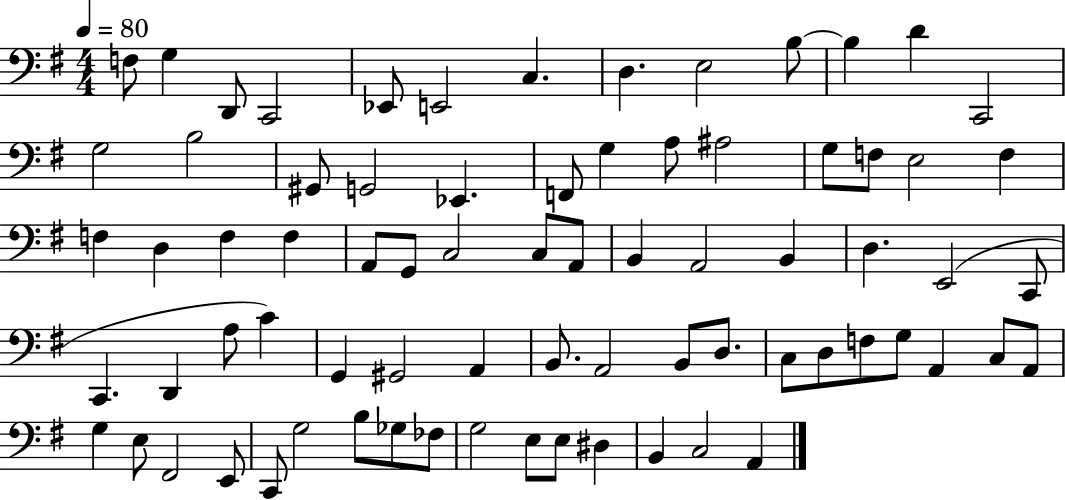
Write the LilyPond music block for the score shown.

{
  \clef bass
  \numericTimeSignature
  \time 4/4
  \key g \major
  \tempo 4 = 80
  f8 g4 d,8 c,2 | ees,8 e,2 c4. | d4. e2 b8~ | b4 d'4 c,2 | \break g2 b2 | gis,8 g,2 ees,4. | f,8 g4 a8 ais2 | g8 f8 e2 f4 | \break f4 d4 f4 f4 | a,8 g,8 c2 c8 a,8 | b,4 a,2 b,4 | d4. e,2( c,8 | \break c,4. d,4 a8 c'4) | g,4 gis,2 a,4 | b,8. a,2 b,8 d8. | c8 d8 f8 g8 a,4 c8 a,8 | \break g4 e8 fis,2 e,8 | c,8 g2 b8 ges8 fes8 | g2 e8 e8 dis4 | b,4 c2 a,4 | \break \bar "|."
}